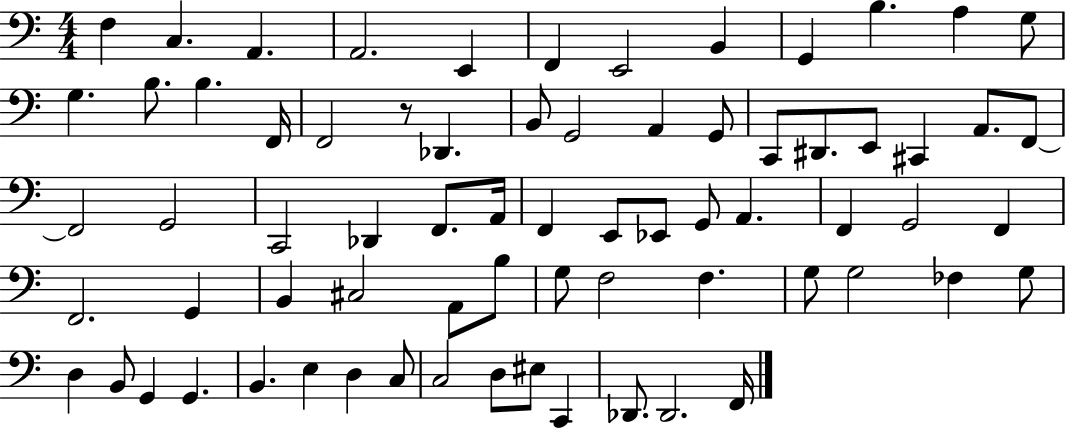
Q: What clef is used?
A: bass